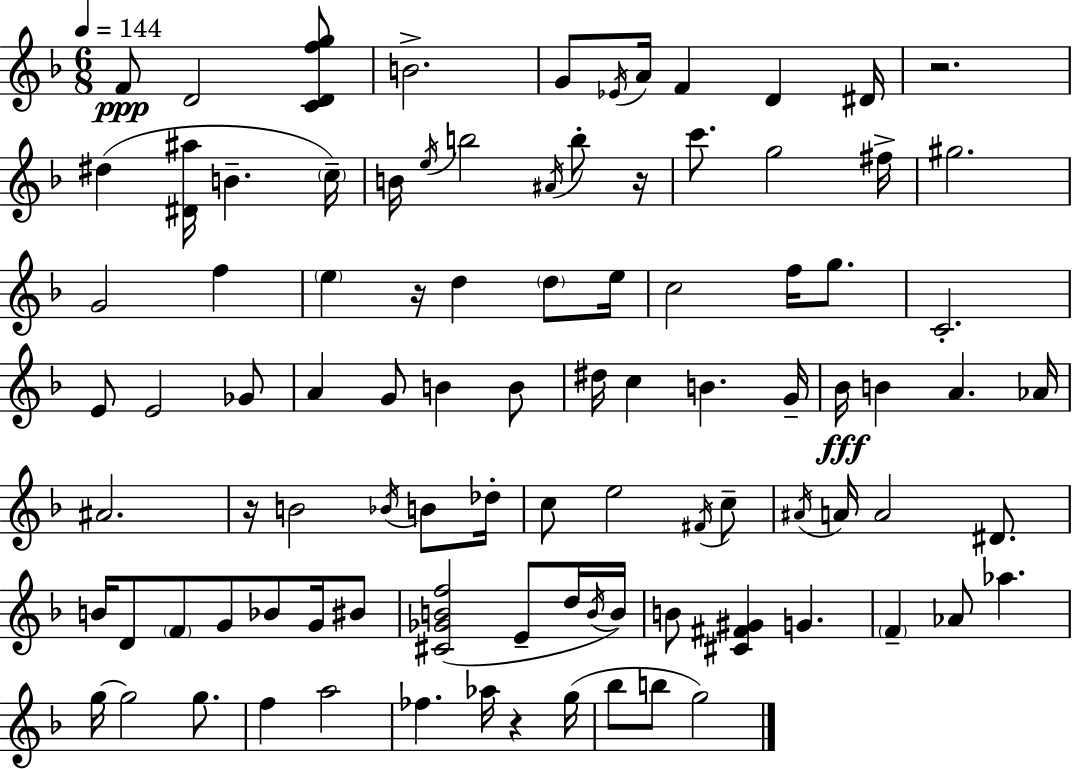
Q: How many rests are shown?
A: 5